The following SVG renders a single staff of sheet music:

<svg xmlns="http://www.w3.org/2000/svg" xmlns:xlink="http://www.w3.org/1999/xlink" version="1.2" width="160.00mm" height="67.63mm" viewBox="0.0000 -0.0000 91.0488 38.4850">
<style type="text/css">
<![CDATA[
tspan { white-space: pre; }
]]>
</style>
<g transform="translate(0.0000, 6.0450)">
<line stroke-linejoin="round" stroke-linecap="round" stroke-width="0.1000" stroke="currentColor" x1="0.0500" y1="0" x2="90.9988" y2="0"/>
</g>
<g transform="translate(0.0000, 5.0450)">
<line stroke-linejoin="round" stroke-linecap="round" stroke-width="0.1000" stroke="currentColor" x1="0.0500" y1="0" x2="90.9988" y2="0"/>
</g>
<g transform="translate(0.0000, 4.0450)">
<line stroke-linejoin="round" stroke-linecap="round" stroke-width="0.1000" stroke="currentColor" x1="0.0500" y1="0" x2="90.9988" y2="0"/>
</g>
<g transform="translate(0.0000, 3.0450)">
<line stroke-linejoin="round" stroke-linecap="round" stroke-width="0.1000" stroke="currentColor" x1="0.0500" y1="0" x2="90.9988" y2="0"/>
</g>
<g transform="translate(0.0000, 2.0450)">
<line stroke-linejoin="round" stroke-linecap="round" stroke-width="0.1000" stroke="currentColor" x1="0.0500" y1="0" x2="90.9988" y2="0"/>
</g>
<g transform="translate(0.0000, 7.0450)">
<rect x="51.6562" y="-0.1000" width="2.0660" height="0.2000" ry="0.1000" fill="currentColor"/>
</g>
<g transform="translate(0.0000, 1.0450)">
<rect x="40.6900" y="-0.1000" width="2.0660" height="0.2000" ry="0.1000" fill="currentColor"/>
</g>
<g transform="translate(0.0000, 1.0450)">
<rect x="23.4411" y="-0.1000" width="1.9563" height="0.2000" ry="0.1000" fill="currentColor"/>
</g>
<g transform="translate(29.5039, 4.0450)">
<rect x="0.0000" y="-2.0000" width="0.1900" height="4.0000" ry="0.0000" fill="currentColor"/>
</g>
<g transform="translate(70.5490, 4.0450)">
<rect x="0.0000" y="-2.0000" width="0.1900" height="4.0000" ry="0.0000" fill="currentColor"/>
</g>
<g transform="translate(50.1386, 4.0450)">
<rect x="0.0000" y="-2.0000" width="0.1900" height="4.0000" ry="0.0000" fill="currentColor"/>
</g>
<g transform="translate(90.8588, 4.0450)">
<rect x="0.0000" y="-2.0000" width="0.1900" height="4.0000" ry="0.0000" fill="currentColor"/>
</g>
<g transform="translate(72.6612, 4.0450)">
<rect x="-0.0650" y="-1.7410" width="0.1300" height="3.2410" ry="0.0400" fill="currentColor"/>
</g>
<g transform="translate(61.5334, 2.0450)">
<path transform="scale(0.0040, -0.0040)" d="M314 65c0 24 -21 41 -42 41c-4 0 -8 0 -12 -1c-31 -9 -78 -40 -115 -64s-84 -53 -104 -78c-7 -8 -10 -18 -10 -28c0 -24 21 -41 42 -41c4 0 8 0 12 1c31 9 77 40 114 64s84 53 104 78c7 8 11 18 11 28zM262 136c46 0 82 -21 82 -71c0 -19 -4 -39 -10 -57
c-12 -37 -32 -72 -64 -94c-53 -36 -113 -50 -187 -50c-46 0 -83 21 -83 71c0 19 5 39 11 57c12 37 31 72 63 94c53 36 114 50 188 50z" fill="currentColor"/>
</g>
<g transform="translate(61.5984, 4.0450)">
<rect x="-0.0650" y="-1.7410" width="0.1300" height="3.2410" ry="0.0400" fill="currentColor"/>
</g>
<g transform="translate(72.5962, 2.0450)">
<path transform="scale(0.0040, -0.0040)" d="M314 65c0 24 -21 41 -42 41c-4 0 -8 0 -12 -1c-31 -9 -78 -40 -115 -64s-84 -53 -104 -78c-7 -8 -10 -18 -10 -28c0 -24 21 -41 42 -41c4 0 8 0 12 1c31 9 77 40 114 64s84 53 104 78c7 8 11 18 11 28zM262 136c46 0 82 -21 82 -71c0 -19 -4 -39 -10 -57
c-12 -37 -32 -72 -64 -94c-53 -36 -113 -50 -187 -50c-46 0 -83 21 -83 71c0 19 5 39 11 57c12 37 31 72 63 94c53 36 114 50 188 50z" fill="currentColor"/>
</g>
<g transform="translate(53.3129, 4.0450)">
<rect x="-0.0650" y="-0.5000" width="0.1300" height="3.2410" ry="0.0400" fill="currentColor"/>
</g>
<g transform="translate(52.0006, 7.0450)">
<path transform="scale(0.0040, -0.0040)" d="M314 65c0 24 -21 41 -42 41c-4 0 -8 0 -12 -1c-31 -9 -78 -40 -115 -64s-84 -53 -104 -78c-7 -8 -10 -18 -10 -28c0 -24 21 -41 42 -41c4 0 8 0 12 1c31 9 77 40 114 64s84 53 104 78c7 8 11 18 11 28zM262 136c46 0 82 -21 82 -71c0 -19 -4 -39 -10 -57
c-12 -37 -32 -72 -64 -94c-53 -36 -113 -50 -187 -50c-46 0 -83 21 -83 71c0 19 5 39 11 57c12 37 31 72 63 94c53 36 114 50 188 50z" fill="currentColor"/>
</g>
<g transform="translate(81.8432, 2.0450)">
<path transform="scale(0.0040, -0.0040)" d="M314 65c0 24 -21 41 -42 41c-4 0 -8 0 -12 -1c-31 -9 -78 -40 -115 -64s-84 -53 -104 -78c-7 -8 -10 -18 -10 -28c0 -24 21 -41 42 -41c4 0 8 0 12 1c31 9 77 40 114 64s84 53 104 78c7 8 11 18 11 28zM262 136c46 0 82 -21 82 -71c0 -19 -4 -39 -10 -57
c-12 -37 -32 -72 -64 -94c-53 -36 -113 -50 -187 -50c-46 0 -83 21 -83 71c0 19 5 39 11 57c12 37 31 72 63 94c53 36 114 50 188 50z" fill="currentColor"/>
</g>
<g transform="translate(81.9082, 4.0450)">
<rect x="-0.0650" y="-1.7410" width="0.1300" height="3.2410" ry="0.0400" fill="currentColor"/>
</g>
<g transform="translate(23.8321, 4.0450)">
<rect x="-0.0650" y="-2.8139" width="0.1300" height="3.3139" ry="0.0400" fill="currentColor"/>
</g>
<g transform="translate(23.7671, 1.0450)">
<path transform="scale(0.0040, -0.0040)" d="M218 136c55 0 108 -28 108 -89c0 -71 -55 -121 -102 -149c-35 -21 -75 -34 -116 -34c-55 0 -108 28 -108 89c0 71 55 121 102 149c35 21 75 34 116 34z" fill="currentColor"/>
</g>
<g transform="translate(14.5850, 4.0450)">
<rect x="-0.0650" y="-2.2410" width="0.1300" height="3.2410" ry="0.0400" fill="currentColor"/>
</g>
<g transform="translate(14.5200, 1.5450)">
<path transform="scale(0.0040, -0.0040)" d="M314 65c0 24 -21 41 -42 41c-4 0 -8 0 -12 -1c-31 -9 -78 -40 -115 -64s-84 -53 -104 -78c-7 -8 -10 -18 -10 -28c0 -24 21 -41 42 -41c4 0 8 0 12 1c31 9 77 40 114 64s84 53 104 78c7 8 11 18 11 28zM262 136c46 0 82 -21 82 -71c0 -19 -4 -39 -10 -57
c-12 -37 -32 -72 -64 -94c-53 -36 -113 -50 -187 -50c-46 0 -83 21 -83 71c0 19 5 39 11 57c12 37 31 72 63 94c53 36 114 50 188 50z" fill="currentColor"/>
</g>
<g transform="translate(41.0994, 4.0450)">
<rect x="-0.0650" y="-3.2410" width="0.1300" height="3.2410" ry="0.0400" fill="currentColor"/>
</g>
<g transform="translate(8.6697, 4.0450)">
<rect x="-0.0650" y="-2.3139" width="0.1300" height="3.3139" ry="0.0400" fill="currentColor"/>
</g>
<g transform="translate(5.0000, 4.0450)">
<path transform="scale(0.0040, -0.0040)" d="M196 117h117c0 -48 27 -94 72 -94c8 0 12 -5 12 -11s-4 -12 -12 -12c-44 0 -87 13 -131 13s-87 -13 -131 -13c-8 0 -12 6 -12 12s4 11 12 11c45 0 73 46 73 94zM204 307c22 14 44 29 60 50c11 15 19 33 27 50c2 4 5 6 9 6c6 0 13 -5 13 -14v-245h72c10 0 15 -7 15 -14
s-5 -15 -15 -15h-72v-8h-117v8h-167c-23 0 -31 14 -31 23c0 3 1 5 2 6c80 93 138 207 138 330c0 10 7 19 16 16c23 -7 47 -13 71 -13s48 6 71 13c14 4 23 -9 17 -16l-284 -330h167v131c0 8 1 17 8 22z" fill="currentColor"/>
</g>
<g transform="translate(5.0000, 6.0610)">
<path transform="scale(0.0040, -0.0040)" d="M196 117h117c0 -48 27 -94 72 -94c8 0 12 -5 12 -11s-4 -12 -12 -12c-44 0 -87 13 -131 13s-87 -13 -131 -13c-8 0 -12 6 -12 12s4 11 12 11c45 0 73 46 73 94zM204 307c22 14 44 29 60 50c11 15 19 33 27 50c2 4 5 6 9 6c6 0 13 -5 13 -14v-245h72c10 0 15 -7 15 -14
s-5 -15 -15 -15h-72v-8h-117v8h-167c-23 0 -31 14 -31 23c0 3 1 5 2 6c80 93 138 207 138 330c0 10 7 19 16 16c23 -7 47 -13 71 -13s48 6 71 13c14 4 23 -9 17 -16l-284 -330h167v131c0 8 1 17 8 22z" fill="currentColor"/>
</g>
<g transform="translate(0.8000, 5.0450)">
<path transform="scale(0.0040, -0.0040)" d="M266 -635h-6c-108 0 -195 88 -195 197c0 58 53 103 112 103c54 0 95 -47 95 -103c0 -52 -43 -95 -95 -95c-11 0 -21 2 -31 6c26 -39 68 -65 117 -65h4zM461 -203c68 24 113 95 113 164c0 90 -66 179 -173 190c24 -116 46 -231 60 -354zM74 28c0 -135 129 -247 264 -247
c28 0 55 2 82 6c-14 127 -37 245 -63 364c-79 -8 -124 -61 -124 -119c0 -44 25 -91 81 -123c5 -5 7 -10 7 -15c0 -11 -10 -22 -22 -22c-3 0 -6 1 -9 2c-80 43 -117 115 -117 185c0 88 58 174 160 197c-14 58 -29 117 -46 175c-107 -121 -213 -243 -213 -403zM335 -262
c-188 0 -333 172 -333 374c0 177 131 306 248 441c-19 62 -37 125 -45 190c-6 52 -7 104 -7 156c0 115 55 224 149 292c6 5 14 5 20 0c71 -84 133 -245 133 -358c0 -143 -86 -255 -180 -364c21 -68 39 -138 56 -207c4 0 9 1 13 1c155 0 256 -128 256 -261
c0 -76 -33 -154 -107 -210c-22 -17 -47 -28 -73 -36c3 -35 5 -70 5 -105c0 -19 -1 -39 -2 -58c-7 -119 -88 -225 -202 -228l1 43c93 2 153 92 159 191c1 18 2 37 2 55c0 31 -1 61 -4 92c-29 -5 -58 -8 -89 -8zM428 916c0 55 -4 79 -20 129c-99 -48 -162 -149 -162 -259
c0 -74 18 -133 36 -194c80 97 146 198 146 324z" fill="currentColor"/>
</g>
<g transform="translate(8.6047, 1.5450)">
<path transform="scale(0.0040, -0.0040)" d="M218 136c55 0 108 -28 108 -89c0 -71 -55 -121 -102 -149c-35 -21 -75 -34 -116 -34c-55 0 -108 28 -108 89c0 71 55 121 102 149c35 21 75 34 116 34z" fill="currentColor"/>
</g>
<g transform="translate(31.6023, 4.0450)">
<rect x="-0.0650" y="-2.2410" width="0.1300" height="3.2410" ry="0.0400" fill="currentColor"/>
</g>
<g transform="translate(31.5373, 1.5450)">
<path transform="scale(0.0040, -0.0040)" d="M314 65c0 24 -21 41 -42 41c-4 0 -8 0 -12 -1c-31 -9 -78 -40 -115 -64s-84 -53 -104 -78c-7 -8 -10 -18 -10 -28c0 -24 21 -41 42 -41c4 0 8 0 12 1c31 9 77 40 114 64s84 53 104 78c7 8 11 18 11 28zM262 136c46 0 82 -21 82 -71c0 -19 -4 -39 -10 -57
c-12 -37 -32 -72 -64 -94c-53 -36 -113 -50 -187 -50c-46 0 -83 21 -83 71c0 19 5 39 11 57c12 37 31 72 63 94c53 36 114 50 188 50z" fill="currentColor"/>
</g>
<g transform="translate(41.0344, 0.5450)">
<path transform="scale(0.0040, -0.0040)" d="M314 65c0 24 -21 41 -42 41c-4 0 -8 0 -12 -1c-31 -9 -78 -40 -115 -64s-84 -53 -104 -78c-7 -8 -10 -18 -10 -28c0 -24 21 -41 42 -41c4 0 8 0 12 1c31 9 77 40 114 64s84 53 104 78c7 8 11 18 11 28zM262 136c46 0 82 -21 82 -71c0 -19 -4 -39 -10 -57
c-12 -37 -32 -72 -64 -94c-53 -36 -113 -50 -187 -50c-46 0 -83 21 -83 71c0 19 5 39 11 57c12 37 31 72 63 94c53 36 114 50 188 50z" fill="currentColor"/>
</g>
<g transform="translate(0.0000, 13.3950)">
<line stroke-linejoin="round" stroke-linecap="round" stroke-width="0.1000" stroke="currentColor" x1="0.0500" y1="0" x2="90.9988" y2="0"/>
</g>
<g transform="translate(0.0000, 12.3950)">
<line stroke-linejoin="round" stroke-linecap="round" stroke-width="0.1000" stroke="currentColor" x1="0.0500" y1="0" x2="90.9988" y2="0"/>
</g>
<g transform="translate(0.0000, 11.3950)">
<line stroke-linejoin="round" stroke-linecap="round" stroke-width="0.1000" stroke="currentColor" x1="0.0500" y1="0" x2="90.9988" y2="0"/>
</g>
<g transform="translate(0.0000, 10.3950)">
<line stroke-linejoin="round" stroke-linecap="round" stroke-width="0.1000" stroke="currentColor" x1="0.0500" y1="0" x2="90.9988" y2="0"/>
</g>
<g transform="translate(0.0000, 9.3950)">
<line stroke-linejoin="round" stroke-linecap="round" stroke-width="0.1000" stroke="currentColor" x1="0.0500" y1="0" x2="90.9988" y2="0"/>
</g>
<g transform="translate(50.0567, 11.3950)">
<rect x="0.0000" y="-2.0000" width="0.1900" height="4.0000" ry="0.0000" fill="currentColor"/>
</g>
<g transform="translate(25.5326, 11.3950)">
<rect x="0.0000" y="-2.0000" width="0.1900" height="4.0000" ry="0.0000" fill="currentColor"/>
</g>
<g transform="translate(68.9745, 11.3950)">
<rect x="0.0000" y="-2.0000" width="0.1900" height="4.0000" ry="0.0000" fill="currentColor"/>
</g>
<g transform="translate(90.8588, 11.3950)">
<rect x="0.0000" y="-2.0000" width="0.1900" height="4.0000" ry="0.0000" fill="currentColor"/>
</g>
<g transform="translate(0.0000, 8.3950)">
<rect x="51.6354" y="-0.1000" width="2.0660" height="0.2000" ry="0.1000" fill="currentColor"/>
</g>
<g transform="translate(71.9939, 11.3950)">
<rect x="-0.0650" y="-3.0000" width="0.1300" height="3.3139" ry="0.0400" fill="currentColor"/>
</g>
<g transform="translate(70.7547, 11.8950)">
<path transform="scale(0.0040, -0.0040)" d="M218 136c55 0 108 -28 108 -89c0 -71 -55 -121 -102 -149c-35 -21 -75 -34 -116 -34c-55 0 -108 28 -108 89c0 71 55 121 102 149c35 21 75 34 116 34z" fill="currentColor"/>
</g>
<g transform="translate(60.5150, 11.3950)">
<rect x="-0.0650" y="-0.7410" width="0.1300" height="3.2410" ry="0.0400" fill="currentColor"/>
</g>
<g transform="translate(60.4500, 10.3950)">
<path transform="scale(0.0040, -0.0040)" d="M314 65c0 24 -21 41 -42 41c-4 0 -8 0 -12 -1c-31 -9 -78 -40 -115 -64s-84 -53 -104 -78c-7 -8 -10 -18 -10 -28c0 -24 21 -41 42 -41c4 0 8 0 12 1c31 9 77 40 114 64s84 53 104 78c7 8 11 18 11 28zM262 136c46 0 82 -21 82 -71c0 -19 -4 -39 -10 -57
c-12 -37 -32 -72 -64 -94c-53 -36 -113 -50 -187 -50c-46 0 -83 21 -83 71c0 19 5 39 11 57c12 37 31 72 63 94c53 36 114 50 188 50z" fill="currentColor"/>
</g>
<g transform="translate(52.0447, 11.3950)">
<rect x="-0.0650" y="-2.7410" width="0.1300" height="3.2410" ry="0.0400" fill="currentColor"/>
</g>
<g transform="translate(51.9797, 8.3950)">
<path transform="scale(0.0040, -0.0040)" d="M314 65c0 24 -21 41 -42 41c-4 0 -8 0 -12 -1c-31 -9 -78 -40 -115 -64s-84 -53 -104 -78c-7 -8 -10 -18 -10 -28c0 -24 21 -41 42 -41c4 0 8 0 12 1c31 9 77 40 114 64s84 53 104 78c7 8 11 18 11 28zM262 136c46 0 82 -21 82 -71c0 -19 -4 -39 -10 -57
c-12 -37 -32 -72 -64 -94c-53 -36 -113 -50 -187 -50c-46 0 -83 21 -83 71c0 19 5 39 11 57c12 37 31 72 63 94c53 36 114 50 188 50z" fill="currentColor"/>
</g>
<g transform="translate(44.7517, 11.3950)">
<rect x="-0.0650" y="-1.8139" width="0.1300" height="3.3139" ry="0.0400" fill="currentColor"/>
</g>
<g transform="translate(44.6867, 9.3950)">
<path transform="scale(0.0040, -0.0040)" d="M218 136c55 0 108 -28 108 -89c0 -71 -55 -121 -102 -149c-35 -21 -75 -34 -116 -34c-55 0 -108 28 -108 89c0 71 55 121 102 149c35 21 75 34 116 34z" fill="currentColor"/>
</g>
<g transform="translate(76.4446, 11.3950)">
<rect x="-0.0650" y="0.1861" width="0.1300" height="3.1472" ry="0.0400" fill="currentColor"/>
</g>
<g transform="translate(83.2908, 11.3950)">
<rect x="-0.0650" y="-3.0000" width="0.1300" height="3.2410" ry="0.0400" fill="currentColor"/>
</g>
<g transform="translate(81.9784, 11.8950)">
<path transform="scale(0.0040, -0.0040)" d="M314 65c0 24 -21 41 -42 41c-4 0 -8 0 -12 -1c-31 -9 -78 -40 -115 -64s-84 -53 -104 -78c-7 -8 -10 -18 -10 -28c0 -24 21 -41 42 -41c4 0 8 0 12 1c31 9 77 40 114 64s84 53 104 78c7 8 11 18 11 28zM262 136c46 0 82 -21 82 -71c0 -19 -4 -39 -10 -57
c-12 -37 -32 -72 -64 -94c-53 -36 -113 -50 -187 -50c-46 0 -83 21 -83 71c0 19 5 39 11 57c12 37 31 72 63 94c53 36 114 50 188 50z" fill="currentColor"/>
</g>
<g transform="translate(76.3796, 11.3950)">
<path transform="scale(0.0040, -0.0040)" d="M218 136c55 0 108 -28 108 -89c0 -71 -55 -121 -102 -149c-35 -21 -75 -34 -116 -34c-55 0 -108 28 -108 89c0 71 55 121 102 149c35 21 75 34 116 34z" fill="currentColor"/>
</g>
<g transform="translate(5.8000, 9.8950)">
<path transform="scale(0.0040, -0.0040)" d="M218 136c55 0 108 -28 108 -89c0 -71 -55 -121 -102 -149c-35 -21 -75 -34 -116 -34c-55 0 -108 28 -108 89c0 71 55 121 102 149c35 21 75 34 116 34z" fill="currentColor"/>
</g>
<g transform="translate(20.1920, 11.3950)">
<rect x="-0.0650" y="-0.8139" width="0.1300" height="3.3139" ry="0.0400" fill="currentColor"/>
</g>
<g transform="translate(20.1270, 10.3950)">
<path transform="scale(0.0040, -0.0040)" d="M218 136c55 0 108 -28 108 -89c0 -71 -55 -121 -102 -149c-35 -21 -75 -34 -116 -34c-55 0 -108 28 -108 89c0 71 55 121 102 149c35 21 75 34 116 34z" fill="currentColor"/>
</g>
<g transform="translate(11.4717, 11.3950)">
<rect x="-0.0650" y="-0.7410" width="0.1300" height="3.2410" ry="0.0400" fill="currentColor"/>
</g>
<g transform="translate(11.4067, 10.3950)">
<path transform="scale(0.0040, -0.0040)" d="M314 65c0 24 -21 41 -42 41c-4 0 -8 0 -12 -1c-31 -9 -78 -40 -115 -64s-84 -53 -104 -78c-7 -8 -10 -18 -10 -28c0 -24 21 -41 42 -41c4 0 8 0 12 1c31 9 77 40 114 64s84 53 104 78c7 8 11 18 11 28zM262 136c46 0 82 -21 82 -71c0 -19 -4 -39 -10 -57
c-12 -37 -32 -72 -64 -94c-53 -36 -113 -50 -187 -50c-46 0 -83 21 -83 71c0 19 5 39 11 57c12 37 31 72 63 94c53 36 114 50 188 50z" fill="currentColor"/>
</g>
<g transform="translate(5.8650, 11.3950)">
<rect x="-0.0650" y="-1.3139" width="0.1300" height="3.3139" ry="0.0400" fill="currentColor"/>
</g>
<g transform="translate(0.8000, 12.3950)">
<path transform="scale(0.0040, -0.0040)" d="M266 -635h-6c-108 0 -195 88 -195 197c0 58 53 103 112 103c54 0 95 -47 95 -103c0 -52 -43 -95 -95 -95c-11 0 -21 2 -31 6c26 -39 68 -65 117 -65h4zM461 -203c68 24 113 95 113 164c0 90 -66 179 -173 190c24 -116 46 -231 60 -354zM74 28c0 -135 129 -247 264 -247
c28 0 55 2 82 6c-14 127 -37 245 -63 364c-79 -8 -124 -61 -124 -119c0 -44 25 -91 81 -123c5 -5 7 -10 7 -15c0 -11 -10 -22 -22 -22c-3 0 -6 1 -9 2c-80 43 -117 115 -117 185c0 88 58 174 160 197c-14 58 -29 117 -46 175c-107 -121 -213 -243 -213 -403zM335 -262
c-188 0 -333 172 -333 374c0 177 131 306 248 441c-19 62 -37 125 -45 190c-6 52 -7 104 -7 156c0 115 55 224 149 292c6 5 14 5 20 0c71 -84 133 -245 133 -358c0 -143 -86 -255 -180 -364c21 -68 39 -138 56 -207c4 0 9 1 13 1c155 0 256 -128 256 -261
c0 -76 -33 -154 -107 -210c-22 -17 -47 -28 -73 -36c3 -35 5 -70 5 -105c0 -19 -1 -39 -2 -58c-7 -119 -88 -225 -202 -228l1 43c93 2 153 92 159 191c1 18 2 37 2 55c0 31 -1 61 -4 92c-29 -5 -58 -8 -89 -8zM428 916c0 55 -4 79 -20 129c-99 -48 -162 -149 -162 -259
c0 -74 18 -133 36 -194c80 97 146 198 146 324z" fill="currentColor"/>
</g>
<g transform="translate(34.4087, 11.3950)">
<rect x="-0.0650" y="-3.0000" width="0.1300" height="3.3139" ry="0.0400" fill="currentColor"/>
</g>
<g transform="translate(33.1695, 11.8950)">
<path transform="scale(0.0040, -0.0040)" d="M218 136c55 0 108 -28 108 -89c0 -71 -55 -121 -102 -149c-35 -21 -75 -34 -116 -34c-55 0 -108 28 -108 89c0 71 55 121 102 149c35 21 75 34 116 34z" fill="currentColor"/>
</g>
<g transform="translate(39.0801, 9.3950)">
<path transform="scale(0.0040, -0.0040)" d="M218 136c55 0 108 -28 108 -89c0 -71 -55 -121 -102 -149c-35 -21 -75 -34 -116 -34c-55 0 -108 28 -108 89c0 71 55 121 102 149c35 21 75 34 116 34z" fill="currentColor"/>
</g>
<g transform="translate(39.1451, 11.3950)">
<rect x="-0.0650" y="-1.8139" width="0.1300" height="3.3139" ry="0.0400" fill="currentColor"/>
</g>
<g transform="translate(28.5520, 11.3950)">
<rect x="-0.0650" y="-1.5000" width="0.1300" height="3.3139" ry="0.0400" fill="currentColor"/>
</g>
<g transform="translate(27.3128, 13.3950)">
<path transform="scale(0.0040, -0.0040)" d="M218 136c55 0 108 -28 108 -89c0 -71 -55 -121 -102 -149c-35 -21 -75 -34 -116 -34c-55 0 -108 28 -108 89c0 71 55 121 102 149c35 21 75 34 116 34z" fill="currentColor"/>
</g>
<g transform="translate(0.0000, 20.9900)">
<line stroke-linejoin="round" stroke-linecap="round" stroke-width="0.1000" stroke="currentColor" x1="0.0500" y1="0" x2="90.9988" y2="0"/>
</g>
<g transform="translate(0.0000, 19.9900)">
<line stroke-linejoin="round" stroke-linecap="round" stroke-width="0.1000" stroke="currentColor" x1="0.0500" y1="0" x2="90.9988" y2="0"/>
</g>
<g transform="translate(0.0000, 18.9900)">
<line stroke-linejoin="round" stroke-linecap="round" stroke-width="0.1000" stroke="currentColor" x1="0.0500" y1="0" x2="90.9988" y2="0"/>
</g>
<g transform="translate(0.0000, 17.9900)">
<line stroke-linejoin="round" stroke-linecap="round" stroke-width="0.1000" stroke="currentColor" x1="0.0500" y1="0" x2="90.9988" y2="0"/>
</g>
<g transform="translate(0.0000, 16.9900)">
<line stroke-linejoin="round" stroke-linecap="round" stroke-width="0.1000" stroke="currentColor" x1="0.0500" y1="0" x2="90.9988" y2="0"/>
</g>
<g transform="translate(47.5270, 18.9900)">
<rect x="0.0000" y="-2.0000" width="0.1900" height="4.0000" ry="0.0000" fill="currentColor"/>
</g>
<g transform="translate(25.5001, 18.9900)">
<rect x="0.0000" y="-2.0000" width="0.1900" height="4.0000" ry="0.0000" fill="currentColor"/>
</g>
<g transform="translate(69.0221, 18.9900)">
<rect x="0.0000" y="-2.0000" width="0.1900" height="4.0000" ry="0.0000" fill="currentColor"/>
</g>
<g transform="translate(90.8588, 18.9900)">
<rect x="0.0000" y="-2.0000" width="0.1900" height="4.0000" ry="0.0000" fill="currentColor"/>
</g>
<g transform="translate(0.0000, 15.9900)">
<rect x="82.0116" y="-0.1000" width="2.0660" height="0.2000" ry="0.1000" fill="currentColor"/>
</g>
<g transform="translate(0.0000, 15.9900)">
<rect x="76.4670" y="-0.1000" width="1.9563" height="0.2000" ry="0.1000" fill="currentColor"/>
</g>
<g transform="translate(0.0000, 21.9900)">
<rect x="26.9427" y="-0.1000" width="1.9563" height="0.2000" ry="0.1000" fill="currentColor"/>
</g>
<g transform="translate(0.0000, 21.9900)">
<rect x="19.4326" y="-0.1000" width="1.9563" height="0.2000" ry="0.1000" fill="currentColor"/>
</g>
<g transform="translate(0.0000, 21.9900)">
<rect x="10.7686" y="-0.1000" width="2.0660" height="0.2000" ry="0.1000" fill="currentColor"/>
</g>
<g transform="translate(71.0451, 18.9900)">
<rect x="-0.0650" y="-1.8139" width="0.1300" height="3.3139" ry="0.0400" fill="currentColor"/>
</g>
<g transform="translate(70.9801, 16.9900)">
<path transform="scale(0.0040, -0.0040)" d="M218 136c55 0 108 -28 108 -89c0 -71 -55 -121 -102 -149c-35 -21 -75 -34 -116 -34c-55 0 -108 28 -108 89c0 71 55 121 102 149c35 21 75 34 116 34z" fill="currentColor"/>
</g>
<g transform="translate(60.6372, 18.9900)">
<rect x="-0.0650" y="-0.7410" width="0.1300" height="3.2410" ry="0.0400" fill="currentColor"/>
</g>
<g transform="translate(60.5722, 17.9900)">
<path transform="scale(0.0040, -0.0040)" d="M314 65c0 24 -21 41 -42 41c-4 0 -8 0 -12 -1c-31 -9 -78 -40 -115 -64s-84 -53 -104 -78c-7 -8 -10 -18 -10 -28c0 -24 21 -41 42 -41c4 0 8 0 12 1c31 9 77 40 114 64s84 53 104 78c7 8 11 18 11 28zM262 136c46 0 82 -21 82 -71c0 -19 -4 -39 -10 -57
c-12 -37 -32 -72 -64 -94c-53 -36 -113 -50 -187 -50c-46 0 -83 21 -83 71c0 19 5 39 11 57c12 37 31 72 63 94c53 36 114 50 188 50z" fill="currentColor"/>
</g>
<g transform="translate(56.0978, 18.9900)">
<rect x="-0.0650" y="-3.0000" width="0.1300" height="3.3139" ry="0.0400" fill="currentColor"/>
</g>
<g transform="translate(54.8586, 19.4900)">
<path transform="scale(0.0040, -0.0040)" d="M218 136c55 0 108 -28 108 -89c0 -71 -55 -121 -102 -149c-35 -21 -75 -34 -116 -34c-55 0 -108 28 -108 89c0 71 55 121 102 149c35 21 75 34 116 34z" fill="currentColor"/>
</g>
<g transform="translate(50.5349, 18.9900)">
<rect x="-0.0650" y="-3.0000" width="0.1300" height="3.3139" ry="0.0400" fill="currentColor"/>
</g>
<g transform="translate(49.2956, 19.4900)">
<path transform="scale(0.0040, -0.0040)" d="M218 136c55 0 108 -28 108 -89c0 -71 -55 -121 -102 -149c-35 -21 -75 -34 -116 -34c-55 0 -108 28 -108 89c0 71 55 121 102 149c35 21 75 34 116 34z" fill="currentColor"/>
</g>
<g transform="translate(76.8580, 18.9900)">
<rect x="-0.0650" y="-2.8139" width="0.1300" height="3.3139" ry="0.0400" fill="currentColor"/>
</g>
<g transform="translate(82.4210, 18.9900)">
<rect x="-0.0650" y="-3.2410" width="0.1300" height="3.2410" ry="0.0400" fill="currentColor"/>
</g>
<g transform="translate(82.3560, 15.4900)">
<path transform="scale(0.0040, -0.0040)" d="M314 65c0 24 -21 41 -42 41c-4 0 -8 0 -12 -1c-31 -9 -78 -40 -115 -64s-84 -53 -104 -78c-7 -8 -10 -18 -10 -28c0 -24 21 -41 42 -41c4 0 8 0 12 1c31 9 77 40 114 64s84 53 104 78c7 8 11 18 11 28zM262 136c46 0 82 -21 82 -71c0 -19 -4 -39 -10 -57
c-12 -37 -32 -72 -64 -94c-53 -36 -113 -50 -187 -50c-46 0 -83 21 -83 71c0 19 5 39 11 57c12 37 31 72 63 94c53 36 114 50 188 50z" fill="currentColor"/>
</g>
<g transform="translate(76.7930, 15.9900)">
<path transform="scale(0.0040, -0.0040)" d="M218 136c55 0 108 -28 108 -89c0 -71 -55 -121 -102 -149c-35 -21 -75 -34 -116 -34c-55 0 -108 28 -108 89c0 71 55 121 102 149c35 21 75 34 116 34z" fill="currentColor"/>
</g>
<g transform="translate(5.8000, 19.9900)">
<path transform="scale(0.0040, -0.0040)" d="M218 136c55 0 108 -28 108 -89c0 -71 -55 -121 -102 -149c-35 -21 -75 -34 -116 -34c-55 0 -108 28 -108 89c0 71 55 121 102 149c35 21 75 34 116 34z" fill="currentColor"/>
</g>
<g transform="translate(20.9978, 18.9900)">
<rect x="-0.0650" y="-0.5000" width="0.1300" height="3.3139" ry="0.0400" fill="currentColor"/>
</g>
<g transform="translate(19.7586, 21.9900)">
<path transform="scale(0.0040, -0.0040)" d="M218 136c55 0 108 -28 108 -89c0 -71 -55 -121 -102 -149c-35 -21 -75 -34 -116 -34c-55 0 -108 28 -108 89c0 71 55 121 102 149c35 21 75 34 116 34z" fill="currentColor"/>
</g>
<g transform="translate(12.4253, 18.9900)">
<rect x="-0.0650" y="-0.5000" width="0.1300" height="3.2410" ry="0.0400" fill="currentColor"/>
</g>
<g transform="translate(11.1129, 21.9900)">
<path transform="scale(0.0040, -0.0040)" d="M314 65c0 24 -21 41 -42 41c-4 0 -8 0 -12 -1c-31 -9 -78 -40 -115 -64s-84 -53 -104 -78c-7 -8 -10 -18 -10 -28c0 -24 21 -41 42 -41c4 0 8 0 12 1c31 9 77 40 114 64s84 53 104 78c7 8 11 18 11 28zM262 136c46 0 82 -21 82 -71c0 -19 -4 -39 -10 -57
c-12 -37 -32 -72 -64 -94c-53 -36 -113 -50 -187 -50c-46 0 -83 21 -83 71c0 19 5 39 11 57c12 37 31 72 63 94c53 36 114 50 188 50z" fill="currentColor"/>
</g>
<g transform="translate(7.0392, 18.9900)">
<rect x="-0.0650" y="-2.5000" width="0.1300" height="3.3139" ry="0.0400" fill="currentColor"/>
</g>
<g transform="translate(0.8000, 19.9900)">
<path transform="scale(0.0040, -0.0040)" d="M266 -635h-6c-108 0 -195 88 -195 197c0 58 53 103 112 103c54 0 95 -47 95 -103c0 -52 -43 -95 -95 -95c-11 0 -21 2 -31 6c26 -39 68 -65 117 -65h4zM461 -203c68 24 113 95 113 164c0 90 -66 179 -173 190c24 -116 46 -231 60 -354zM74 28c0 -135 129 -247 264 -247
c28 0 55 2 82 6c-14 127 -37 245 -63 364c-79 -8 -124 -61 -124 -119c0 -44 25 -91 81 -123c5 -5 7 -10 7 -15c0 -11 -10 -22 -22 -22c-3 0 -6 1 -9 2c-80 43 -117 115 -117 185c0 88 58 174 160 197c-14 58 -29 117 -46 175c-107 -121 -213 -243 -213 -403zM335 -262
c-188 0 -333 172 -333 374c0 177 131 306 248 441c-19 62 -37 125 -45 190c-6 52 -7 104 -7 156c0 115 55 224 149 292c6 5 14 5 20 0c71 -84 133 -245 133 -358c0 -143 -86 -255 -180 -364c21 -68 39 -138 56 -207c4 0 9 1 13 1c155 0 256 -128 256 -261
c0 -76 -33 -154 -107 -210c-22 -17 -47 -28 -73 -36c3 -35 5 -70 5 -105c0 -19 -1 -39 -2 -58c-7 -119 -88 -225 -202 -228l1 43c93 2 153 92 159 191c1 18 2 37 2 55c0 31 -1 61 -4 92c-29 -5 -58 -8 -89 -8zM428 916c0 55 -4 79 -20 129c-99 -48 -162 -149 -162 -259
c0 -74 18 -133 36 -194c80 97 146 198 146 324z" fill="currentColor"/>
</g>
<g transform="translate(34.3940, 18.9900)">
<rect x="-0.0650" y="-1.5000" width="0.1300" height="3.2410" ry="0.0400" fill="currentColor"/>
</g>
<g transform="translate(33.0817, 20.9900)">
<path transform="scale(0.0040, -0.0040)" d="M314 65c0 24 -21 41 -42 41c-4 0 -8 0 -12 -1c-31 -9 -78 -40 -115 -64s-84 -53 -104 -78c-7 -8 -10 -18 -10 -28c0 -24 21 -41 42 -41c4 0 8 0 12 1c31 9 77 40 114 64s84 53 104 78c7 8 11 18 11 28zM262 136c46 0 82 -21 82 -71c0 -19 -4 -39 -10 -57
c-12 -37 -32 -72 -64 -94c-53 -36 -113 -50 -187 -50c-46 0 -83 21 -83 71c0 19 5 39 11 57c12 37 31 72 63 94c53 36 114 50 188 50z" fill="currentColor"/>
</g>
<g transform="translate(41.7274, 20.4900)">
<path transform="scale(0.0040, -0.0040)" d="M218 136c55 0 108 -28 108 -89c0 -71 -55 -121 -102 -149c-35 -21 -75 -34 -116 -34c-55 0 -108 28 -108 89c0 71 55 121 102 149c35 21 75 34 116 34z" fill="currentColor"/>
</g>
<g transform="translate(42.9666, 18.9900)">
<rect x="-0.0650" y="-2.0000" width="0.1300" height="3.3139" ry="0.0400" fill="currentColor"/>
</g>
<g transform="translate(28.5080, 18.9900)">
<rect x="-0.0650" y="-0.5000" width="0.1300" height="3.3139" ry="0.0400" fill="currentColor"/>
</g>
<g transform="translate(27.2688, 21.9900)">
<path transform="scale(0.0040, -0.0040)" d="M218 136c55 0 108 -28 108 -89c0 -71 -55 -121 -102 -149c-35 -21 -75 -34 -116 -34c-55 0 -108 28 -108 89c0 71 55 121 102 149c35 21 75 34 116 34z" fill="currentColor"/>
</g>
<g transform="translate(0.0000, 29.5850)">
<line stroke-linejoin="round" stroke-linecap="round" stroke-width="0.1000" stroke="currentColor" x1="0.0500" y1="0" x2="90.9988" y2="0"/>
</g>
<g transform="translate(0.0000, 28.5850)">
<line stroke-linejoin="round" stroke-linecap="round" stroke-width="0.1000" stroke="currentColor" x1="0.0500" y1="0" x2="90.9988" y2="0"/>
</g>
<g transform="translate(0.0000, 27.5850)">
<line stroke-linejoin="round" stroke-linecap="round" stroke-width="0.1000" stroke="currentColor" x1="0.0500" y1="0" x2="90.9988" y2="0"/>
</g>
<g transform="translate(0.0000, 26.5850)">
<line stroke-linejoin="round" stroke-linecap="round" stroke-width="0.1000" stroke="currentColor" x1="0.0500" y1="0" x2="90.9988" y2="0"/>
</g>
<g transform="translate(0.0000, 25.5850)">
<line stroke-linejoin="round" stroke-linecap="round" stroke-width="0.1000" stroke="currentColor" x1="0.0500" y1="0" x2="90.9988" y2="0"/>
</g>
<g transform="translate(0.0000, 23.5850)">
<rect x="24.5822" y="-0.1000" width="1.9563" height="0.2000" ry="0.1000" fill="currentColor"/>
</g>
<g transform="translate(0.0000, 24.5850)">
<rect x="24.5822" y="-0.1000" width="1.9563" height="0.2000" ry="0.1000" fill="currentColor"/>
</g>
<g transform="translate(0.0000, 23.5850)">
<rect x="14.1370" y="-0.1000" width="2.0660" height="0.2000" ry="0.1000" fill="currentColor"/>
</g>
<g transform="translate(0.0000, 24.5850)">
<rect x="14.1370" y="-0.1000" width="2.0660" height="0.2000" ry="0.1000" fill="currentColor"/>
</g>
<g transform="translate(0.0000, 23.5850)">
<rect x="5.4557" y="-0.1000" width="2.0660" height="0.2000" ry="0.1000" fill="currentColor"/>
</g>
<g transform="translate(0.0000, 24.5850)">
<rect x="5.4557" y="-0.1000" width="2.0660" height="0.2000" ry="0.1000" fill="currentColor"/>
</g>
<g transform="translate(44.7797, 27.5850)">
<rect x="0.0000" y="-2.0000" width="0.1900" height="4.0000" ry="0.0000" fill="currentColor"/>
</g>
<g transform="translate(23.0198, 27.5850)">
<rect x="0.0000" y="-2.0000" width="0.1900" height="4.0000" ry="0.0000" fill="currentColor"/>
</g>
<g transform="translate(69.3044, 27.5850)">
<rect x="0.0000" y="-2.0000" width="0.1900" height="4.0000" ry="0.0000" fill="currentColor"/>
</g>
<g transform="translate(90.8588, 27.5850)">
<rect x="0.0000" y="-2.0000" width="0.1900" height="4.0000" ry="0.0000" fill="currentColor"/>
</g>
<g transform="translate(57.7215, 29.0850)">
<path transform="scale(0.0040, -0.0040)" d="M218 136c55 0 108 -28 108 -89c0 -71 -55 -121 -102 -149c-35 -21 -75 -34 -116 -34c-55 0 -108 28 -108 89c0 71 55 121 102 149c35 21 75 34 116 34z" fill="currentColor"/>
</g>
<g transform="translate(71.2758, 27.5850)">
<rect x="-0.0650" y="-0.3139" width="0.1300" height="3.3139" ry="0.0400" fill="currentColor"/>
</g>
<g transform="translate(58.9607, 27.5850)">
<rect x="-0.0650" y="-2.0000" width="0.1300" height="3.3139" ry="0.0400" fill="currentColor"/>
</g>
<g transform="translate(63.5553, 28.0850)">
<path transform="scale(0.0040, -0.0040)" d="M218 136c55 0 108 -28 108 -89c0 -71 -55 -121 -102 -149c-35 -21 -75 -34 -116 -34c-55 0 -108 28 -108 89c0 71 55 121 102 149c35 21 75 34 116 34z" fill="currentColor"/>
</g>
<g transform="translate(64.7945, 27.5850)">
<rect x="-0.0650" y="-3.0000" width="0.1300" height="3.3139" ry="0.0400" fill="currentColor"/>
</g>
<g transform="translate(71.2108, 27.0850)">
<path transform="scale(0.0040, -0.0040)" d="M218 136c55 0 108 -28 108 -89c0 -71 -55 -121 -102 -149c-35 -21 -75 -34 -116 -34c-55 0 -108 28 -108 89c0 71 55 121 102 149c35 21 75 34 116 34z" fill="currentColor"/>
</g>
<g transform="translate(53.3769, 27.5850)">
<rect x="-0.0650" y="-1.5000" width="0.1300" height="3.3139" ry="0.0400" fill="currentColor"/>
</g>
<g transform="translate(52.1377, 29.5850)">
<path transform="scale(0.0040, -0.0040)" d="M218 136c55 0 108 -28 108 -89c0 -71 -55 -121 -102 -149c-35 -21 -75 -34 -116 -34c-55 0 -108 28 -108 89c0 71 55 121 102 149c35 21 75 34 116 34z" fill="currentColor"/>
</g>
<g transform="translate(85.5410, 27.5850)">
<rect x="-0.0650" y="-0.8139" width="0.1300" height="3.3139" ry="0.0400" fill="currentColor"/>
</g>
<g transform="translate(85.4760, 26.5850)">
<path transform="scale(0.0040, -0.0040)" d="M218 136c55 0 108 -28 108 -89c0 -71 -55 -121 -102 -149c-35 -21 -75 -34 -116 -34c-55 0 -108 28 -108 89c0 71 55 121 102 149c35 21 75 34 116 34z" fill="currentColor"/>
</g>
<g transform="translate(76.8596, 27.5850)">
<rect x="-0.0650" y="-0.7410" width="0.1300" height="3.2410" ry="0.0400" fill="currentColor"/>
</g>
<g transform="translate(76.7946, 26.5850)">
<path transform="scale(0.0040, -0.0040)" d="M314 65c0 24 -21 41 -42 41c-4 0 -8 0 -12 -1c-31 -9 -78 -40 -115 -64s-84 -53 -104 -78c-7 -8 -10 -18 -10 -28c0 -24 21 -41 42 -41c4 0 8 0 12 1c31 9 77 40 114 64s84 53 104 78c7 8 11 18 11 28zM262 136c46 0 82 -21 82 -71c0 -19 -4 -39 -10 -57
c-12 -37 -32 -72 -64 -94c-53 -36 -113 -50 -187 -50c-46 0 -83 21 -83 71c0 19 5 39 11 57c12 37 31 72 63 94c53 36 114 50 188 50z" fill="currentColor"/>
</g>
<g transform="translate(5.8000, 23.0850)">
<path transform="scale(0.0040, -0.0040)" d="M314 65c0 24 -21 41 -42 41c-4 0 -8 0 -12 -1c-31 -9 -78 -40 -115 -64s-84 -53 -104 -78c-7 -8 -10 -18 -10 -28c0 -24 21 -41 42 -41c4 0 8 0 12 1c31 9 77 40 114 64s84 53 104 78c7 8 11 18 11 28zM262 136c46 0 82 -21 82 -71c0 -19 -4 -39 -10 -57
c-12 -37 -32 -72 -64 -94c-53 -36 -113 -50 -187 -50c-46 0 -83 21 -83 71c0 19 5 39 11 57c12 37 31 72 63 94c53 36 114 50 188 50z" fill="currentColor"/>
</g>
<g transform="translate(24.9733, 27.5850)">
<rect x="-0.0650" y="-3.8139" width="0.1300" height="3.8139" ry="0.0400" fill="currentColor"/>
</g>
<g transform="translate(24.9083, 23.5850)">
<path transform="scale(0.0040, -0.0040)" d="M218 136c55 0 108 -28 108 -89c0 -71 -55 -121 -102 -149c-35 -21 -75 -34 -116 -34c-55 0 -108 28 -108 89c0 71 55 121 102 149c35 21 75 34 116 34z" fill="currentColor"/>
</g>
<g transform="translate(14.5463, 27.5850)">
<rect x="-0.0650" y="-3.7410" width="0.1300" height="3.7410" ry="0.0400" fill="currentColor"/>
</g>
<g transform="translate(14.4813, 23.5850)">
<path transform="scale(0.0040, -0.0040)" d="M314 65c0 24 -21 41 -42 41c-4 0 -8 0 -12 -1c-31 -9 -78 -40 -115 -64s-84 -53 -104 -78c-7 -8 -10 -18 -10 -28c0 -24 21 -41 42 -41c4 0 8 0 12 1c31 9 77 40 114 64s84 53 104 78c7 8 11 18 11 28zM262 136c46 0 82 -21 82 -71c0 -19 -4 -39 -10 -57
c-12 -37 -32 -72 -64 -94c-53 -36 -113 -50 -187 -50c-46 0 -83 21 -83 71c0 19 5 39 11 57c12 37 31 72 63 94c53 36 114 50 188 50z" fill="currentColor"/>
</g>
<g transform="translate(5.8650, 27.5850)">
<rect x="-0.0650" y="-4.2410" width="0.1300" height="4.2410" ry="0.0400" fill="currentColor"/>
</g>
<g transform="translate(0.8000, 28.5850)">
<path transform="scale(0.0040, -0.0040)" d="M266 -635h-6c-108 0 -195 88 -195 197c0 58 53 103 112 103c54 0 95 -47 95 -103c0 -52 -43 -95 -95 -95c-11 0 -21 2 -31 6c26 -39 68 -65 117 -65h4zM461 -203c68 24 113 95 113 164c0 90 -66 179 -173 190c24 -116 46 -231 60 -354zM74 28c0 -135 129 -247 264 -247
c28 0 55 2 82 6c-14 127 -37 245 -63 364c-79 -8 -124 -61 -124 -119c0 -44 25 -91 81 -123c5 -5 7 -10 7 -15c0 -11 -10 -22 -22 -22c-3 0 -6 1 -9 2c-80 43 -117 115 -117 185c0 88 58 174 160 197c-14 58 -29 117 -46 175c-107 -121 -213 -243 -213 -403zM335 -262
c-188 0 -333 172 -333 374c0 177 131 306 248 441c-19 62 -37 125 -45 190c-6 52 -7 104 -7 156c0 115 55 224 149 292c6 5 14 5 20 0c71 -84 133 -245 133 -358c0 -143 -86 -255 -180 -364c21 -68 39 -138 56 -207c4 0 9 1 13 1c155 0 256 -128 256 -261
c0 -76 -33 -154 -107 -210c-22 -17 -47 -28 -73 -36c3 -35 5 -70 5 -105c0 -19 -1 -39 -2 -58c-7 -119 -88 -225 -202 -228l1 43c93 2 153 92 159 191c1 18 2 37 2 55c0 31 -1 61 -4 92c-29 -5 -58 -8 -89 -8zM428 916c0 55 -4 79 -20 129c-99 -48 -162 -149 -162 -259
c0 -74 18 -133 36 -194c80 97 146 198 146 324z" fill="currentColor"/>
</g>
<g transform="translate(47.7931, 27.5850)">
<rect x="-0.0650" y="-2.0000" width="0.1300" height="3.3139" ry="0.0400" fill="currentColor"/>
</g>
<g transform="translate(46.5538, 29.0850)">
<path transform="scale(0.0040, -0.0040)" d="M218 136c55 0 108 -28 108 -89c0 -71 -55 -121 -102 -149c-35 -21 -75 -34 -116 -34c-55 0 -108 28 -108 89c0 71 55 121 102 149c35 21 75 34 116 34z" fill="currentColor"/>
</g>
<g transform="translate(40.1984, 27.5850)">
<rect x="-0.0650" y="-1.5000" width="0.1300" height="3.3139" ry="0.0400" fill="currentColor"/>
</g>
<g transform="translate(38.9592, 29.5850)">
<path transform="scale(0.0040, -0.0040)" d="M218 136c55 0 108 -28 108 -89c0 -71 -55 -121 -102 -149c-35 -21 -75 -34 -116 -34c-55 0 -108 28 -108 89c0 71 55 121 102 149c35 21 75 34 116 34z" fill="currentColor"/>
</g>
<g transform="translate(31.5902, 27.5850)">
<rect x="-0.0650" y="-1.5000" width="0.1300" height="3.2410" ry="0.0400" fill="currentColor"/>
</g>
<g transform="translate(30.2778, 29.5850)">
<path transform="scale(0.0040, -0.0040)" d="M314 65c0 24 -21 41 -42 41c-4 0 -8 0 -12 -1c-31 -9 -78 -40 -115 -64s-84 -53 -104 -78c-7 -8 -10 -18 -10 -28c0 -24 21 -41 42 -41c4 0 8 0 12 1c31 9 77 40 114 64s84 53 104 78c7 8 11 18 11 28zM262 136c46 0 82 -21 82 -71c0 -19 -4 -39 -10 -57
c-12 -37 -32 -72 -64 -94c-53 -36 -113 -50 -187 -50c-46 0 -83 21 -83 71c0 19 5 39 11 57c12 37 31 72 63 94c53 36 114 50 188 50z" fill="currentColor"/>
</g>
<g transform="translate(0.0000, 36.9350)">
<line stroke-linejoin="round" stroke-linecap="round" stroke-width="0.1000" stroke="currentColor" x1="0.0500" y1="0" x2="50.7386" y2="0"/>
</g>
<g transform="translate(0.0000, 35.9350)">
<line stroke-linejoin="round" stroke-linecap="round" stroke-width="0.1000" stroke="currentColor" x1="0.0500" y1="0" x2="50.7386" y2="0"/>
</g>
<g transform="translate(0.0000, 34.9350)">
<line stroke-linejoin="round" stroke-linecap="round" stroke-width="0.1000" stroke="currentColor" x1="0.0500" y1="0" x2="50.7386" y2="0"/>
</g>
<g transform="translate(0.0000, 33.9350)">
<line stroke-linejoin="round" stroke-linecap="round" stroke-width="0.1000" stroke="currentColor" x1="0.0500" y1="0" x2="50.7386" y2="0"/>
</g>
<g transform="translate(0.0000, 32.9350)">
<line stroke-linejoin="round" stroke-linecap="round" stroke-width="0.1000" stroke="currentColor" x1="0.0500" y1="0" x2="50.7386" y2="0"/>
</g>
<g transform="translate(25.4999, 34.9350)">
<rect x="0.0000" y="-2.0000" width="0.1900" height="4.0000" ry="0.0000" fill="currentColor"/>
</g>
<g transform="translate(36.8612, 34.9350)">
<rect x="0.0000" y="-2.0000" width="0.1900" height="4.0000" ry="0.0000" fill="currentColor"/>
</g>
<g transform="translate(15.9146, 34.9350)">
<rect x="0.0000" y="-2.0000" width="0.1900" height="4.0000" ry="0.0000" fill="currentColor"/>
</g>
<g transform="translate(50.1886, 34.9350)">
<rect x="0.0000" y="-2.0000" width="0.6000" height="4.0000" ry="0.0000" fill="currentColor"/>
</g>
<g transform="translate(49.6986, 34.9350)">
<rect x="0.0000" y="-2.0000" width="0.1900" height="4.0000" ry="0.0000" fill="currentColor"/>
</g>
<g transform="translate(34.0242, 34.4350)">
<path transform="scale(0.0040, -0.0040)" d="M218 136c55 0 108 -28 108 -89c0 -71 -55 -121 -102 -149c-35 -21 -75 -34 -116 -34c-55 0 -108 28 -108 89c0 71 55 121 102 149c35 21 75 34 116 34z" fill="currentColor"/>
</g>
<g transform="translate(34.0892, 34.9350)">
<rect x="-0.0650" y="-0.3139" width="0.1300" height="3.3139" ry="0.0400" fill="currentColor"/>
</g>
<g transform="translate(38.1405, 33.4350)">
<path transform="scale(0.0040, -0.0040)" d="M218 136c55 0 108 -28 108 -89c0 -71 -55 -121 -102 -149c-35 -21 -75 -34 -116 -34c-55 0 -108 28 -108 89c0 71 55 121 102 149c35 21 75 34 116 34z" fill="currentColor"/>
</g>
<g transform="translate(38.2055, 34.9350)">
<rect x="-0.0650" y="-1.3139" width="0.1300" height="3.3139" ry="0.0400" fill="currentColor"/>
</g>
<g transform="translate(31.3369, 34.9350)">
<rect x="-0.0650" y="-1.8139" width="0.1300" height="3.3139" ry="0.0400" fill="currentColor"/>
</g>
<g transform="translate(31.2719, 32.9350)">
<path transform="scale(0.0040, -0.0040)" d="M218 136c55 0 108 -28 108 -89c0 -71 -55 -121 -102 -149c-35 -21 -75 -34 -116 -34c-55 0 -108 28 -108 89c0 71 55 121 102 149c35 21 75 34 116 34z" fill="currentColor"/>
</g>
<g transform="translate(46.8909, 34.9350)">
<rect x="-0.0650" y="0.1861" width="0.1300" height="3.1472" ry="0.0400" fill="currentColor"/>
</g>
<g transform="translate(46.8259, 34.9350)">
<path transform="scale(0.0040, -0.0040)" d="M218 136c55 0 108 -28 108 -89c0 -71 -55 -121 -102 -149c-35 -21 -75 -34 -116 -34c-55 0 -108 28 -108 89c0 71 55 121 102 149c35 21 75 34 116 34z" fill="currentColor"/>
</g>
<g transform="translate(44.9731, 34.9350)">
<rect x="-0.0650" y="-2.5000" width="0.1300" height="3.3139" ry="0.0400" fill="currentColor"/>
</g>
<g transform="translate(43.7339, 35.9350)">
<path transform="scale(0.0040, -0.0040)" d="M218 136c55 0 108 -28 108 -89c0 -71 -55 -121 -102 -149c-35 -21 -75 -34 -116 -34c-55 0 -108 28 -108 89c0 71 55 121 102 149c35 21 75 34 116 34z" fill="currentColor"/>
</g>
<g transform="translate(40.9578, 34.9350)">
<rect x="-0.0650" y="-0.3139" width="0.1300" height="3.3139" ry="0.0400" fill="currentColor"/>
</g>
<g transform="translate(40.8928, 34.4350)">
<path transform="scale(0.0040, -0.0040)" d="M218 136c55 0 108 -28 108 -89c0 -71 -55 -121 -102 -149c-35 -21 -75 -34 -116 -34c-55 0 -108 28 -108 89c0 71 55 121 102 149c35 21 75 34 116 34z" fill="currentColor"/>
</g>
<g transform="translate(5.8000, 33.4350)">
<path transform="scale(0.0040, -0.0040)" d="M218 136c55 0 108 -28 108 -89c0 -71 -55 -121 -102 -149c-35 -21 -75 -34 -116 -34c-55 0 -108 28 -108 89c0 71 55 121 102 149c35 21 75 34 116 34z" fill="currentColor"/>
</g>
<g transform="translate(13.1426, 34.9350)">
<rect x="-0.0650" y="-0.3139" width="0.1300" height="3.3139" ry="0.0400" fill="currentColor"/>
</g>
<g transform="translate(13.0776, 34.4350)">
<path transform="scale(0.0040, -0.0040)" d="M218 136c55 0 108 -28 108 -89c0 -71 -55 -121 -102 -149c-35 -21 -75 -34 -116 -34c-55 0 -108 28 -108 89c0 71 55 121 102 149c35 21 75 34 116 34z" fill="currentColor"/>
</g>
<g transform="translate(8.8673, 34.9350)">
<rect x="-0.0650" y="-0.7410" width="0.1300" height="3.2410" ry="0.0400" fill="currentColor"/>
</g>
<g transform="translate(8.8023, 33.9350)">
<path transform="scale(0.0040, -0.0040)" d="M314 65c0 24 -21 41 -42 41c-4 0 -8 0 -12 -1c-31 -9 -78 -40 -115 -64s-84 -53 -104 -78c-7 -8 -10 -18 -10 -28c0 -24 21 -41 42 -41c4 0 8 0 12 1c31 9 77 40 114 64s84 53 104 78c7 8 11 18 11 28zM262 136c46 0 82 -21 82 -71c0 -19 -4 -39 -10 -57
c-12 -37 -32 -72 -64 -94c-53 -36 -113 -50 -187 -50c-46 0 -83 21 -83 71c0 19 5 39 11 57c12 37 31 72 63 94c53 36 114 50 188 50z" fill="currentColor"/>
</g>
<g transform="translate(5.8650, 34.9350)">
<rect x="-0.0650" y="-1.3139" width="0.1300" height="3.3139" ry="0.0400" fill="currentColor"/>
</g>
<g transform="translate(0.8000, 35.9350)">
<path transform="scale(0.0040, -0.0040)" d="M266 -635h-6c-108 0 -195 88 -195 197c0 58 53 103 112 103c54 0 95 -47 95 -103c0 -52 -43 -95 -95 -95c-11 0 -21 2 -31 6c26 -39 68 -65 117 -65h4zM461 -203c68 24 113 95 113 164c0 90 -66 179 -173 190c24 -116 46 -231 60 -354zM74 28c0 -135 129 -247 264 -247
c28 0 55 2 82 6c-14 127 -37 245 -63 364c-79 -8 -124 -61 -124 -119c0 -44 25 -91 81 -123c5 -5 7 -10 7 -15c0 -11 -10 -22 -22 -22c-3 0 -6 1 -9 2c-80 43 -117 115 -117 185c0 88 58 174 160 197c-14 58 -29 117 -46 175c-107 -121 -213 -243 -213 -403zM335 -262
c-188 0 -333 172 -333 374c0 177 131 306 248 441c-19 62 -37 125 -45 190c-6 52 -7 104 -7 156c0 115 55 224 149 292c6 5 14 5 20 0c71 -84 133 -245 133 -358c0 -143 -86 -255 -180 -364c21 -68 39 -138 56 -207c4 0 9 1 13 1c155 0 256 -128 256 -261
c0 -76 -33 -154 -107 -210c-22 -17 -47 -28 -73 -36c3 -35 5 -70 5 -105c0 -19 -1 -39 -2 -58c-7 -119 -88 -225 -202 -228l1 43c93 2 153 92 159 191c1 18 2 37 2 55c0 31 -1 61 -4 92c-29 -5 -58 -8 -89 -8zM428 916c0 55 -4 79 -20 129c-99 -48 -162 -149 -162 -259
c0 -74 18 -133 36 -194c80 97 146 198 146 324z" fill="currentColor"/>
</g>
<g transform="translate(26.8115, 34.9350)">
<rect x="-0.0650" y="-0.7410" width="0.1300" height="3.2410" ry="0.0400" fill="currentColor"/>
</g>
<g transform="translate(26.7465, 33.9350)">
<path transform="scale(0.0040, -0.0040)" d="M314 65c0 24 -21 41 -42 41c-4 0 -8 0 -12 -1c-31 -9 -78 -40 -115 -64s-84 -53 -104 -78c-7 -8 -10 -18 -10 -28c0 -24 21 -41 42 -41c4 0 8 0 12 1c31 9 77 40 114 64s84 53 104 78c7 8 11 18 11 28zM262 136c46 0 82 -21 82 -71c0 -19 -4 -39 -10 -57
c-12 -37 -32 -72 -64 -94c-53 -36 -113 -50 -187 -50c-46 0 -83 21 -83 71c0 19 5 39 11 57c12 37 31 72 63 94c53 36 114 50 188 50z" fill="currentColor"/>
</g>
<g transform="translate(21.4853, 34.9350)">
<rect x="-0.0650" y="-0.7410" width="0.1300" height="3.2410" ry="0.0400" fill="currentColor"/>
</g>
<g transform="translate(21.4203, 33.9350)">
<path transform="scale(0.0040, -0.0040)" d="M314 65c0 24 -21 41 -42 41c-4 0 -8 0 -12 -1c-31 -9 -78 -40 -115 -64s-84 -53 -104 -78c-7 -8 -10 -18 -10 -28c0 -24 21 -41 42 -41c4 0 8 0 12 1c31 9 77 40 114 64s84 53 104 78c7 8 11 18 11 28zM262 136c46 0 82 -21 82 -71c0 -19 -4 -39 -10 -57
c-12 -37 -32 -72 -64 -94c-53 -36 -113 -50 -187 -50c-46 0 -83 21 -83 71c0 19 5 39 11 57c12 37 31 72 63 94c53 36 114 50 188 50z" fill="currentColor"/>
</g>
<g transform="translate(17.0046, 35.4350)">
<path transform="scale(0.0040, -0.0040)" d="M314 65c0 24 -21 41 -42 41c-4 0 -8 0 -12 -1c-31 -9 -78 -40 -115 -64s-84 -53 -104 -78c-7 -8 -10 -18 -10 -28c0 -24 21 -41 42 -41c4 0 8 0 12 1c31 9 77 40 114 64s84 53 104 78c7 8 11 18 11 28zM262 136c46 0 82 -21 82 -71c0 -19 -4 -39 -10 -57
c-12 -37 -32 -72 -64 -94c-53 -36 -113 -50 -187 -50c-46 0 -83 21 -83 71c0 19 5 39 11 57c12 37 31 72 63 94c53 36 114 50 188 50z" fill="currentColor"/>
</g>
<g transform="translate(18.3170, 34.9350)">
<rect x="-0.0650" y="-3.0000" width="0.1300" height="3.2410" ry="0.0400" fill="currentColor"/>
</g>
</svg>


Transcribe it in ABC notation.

X:1
T:
M:4/4
L:1/8
K:C
g2 g4 a2 | g4 b4 | C4 f4 | f4 f4 |
e2 d4 d2 | E2 A2 f2 f2 | a4 d4 | A2 B2 A4 |
G2 C4 C2 | C2 E4 F2 | A2 A2 d4 | f2 a2 b4 |
d'4 c'4 | c'2 E4 E2 | F2 E2 F2 A2 | c2 d4 d2 |
e2 d4 c2 | A4 d4 | d4 f2 c2 | e2 c2 G2 B2 |]